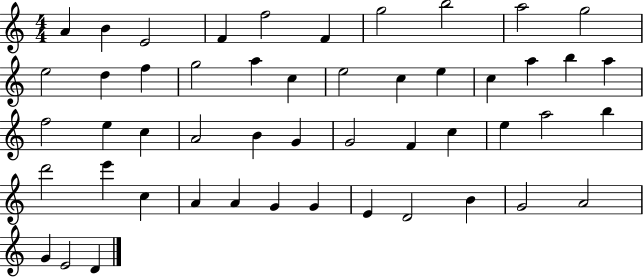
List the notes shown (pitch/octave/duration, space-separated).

A4/q B4/q E4/h F4/q F5/h F4/q G5/h B5/h A5/h G5/h E5/h D5/q F5/q G5/h A5/q C5/q E5/h C5/q E5/q C5/q A5/q B5/q A5/q F5/h E5/q C5/q A4/h B4/q G4/q G4/h F4/q C5/q E5/q A5/h B5/q D6/h E6/q C5/q A4/q A4/q G4/q G4/q E4/q D4/h B4/q G4/h A4/h G4/q E4/h D4/q